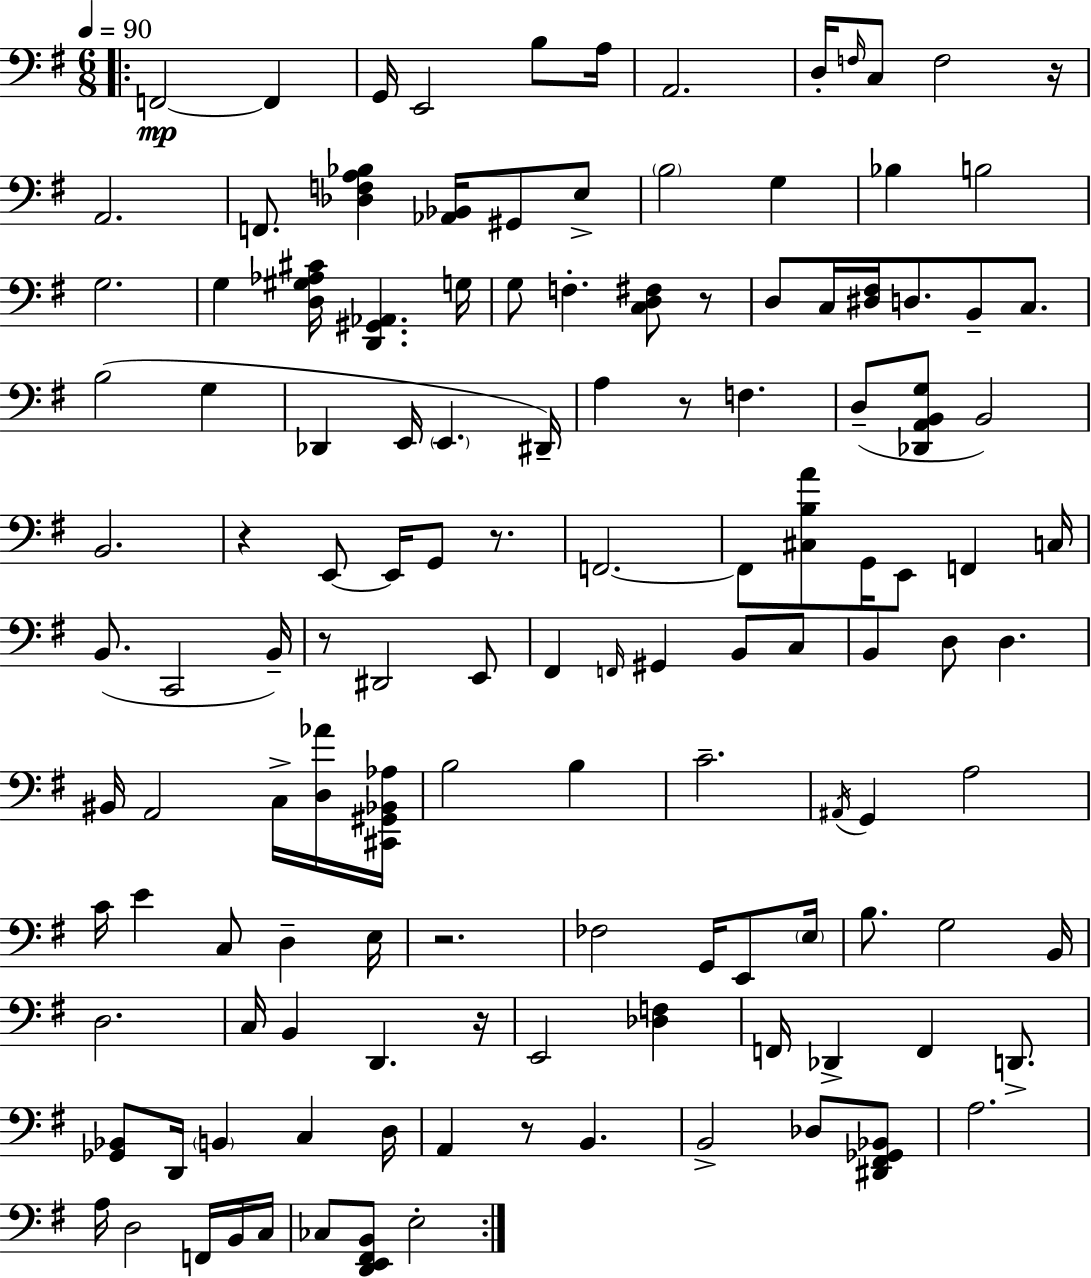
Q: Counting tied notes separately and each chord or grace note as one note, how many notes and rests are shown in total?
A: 131